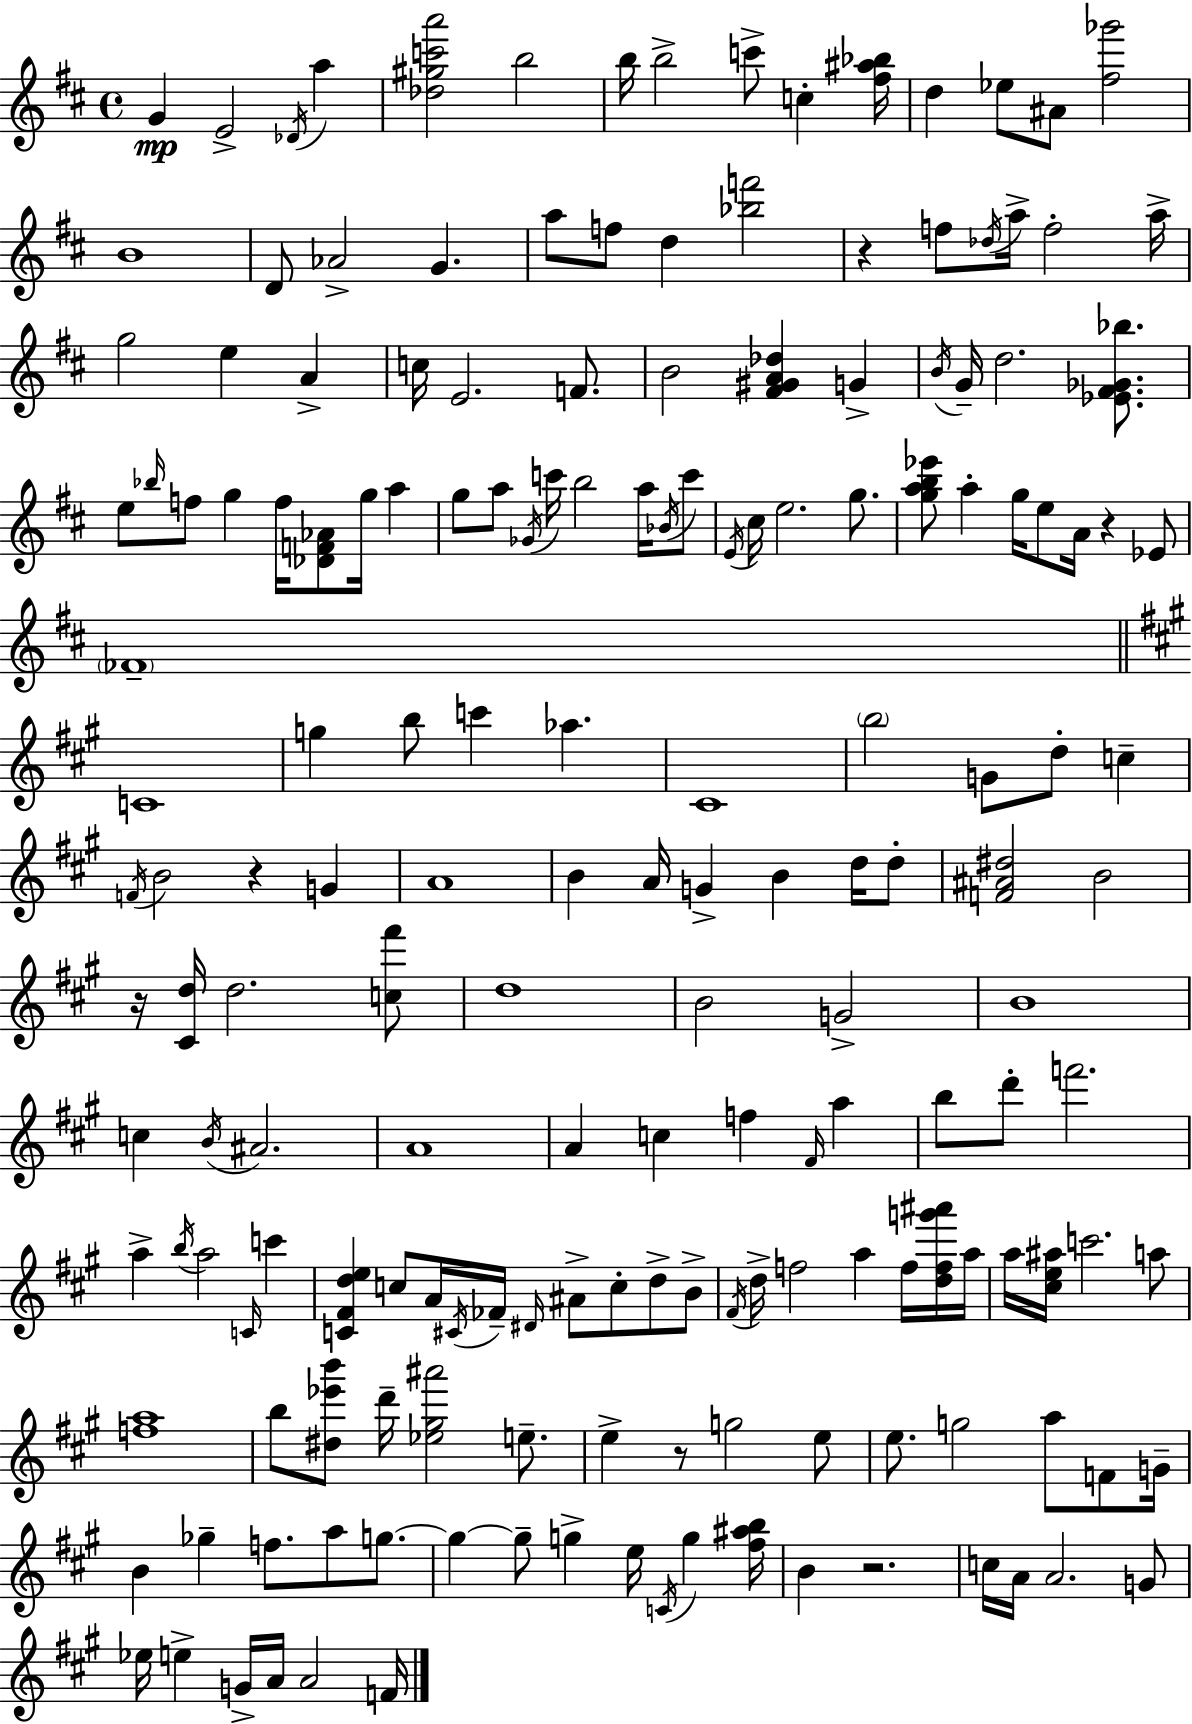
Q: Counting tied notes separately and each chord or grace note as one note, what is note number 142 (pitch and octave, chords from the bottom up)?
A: E5